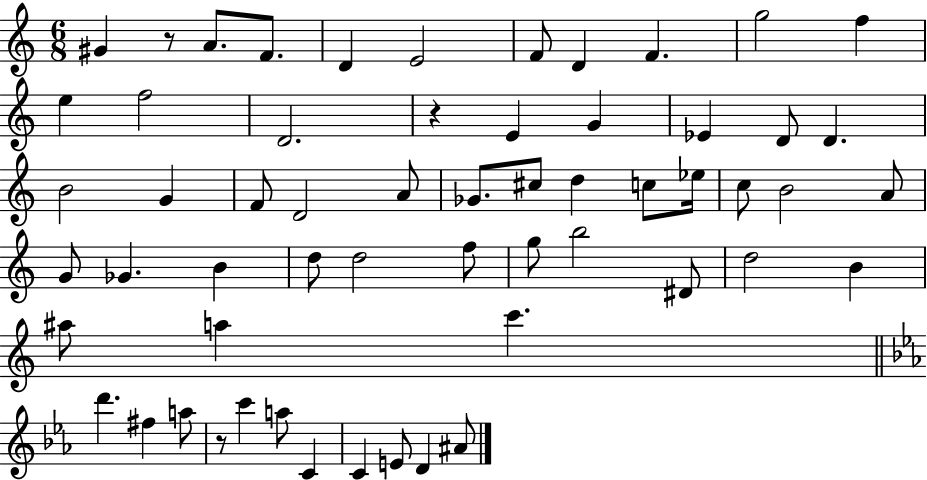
G#4/q R/e A4/e. F4/e. D4/q E4/h F4/e D4/q F4/q. G5/h F5/q E5/q F5/h D4/h. R/q E4/q G4/q Eb4/q D4/e D4/q. B4/h G4/q F4/e D4/h A4/e Gb4/e. C#5/e D5/q C5/e Eb5/s C5/e B4/h A4/e G4/e Gb4/q. B4/q D5/e D5/h F5/e G5/e B5/h D#4/e D5/h B4/q A#5/e A5/q C6/q. D6/q. F#5/q A5/e R/e C6/q A5/e C4/q C4/q E4/e D4/q A#4/e